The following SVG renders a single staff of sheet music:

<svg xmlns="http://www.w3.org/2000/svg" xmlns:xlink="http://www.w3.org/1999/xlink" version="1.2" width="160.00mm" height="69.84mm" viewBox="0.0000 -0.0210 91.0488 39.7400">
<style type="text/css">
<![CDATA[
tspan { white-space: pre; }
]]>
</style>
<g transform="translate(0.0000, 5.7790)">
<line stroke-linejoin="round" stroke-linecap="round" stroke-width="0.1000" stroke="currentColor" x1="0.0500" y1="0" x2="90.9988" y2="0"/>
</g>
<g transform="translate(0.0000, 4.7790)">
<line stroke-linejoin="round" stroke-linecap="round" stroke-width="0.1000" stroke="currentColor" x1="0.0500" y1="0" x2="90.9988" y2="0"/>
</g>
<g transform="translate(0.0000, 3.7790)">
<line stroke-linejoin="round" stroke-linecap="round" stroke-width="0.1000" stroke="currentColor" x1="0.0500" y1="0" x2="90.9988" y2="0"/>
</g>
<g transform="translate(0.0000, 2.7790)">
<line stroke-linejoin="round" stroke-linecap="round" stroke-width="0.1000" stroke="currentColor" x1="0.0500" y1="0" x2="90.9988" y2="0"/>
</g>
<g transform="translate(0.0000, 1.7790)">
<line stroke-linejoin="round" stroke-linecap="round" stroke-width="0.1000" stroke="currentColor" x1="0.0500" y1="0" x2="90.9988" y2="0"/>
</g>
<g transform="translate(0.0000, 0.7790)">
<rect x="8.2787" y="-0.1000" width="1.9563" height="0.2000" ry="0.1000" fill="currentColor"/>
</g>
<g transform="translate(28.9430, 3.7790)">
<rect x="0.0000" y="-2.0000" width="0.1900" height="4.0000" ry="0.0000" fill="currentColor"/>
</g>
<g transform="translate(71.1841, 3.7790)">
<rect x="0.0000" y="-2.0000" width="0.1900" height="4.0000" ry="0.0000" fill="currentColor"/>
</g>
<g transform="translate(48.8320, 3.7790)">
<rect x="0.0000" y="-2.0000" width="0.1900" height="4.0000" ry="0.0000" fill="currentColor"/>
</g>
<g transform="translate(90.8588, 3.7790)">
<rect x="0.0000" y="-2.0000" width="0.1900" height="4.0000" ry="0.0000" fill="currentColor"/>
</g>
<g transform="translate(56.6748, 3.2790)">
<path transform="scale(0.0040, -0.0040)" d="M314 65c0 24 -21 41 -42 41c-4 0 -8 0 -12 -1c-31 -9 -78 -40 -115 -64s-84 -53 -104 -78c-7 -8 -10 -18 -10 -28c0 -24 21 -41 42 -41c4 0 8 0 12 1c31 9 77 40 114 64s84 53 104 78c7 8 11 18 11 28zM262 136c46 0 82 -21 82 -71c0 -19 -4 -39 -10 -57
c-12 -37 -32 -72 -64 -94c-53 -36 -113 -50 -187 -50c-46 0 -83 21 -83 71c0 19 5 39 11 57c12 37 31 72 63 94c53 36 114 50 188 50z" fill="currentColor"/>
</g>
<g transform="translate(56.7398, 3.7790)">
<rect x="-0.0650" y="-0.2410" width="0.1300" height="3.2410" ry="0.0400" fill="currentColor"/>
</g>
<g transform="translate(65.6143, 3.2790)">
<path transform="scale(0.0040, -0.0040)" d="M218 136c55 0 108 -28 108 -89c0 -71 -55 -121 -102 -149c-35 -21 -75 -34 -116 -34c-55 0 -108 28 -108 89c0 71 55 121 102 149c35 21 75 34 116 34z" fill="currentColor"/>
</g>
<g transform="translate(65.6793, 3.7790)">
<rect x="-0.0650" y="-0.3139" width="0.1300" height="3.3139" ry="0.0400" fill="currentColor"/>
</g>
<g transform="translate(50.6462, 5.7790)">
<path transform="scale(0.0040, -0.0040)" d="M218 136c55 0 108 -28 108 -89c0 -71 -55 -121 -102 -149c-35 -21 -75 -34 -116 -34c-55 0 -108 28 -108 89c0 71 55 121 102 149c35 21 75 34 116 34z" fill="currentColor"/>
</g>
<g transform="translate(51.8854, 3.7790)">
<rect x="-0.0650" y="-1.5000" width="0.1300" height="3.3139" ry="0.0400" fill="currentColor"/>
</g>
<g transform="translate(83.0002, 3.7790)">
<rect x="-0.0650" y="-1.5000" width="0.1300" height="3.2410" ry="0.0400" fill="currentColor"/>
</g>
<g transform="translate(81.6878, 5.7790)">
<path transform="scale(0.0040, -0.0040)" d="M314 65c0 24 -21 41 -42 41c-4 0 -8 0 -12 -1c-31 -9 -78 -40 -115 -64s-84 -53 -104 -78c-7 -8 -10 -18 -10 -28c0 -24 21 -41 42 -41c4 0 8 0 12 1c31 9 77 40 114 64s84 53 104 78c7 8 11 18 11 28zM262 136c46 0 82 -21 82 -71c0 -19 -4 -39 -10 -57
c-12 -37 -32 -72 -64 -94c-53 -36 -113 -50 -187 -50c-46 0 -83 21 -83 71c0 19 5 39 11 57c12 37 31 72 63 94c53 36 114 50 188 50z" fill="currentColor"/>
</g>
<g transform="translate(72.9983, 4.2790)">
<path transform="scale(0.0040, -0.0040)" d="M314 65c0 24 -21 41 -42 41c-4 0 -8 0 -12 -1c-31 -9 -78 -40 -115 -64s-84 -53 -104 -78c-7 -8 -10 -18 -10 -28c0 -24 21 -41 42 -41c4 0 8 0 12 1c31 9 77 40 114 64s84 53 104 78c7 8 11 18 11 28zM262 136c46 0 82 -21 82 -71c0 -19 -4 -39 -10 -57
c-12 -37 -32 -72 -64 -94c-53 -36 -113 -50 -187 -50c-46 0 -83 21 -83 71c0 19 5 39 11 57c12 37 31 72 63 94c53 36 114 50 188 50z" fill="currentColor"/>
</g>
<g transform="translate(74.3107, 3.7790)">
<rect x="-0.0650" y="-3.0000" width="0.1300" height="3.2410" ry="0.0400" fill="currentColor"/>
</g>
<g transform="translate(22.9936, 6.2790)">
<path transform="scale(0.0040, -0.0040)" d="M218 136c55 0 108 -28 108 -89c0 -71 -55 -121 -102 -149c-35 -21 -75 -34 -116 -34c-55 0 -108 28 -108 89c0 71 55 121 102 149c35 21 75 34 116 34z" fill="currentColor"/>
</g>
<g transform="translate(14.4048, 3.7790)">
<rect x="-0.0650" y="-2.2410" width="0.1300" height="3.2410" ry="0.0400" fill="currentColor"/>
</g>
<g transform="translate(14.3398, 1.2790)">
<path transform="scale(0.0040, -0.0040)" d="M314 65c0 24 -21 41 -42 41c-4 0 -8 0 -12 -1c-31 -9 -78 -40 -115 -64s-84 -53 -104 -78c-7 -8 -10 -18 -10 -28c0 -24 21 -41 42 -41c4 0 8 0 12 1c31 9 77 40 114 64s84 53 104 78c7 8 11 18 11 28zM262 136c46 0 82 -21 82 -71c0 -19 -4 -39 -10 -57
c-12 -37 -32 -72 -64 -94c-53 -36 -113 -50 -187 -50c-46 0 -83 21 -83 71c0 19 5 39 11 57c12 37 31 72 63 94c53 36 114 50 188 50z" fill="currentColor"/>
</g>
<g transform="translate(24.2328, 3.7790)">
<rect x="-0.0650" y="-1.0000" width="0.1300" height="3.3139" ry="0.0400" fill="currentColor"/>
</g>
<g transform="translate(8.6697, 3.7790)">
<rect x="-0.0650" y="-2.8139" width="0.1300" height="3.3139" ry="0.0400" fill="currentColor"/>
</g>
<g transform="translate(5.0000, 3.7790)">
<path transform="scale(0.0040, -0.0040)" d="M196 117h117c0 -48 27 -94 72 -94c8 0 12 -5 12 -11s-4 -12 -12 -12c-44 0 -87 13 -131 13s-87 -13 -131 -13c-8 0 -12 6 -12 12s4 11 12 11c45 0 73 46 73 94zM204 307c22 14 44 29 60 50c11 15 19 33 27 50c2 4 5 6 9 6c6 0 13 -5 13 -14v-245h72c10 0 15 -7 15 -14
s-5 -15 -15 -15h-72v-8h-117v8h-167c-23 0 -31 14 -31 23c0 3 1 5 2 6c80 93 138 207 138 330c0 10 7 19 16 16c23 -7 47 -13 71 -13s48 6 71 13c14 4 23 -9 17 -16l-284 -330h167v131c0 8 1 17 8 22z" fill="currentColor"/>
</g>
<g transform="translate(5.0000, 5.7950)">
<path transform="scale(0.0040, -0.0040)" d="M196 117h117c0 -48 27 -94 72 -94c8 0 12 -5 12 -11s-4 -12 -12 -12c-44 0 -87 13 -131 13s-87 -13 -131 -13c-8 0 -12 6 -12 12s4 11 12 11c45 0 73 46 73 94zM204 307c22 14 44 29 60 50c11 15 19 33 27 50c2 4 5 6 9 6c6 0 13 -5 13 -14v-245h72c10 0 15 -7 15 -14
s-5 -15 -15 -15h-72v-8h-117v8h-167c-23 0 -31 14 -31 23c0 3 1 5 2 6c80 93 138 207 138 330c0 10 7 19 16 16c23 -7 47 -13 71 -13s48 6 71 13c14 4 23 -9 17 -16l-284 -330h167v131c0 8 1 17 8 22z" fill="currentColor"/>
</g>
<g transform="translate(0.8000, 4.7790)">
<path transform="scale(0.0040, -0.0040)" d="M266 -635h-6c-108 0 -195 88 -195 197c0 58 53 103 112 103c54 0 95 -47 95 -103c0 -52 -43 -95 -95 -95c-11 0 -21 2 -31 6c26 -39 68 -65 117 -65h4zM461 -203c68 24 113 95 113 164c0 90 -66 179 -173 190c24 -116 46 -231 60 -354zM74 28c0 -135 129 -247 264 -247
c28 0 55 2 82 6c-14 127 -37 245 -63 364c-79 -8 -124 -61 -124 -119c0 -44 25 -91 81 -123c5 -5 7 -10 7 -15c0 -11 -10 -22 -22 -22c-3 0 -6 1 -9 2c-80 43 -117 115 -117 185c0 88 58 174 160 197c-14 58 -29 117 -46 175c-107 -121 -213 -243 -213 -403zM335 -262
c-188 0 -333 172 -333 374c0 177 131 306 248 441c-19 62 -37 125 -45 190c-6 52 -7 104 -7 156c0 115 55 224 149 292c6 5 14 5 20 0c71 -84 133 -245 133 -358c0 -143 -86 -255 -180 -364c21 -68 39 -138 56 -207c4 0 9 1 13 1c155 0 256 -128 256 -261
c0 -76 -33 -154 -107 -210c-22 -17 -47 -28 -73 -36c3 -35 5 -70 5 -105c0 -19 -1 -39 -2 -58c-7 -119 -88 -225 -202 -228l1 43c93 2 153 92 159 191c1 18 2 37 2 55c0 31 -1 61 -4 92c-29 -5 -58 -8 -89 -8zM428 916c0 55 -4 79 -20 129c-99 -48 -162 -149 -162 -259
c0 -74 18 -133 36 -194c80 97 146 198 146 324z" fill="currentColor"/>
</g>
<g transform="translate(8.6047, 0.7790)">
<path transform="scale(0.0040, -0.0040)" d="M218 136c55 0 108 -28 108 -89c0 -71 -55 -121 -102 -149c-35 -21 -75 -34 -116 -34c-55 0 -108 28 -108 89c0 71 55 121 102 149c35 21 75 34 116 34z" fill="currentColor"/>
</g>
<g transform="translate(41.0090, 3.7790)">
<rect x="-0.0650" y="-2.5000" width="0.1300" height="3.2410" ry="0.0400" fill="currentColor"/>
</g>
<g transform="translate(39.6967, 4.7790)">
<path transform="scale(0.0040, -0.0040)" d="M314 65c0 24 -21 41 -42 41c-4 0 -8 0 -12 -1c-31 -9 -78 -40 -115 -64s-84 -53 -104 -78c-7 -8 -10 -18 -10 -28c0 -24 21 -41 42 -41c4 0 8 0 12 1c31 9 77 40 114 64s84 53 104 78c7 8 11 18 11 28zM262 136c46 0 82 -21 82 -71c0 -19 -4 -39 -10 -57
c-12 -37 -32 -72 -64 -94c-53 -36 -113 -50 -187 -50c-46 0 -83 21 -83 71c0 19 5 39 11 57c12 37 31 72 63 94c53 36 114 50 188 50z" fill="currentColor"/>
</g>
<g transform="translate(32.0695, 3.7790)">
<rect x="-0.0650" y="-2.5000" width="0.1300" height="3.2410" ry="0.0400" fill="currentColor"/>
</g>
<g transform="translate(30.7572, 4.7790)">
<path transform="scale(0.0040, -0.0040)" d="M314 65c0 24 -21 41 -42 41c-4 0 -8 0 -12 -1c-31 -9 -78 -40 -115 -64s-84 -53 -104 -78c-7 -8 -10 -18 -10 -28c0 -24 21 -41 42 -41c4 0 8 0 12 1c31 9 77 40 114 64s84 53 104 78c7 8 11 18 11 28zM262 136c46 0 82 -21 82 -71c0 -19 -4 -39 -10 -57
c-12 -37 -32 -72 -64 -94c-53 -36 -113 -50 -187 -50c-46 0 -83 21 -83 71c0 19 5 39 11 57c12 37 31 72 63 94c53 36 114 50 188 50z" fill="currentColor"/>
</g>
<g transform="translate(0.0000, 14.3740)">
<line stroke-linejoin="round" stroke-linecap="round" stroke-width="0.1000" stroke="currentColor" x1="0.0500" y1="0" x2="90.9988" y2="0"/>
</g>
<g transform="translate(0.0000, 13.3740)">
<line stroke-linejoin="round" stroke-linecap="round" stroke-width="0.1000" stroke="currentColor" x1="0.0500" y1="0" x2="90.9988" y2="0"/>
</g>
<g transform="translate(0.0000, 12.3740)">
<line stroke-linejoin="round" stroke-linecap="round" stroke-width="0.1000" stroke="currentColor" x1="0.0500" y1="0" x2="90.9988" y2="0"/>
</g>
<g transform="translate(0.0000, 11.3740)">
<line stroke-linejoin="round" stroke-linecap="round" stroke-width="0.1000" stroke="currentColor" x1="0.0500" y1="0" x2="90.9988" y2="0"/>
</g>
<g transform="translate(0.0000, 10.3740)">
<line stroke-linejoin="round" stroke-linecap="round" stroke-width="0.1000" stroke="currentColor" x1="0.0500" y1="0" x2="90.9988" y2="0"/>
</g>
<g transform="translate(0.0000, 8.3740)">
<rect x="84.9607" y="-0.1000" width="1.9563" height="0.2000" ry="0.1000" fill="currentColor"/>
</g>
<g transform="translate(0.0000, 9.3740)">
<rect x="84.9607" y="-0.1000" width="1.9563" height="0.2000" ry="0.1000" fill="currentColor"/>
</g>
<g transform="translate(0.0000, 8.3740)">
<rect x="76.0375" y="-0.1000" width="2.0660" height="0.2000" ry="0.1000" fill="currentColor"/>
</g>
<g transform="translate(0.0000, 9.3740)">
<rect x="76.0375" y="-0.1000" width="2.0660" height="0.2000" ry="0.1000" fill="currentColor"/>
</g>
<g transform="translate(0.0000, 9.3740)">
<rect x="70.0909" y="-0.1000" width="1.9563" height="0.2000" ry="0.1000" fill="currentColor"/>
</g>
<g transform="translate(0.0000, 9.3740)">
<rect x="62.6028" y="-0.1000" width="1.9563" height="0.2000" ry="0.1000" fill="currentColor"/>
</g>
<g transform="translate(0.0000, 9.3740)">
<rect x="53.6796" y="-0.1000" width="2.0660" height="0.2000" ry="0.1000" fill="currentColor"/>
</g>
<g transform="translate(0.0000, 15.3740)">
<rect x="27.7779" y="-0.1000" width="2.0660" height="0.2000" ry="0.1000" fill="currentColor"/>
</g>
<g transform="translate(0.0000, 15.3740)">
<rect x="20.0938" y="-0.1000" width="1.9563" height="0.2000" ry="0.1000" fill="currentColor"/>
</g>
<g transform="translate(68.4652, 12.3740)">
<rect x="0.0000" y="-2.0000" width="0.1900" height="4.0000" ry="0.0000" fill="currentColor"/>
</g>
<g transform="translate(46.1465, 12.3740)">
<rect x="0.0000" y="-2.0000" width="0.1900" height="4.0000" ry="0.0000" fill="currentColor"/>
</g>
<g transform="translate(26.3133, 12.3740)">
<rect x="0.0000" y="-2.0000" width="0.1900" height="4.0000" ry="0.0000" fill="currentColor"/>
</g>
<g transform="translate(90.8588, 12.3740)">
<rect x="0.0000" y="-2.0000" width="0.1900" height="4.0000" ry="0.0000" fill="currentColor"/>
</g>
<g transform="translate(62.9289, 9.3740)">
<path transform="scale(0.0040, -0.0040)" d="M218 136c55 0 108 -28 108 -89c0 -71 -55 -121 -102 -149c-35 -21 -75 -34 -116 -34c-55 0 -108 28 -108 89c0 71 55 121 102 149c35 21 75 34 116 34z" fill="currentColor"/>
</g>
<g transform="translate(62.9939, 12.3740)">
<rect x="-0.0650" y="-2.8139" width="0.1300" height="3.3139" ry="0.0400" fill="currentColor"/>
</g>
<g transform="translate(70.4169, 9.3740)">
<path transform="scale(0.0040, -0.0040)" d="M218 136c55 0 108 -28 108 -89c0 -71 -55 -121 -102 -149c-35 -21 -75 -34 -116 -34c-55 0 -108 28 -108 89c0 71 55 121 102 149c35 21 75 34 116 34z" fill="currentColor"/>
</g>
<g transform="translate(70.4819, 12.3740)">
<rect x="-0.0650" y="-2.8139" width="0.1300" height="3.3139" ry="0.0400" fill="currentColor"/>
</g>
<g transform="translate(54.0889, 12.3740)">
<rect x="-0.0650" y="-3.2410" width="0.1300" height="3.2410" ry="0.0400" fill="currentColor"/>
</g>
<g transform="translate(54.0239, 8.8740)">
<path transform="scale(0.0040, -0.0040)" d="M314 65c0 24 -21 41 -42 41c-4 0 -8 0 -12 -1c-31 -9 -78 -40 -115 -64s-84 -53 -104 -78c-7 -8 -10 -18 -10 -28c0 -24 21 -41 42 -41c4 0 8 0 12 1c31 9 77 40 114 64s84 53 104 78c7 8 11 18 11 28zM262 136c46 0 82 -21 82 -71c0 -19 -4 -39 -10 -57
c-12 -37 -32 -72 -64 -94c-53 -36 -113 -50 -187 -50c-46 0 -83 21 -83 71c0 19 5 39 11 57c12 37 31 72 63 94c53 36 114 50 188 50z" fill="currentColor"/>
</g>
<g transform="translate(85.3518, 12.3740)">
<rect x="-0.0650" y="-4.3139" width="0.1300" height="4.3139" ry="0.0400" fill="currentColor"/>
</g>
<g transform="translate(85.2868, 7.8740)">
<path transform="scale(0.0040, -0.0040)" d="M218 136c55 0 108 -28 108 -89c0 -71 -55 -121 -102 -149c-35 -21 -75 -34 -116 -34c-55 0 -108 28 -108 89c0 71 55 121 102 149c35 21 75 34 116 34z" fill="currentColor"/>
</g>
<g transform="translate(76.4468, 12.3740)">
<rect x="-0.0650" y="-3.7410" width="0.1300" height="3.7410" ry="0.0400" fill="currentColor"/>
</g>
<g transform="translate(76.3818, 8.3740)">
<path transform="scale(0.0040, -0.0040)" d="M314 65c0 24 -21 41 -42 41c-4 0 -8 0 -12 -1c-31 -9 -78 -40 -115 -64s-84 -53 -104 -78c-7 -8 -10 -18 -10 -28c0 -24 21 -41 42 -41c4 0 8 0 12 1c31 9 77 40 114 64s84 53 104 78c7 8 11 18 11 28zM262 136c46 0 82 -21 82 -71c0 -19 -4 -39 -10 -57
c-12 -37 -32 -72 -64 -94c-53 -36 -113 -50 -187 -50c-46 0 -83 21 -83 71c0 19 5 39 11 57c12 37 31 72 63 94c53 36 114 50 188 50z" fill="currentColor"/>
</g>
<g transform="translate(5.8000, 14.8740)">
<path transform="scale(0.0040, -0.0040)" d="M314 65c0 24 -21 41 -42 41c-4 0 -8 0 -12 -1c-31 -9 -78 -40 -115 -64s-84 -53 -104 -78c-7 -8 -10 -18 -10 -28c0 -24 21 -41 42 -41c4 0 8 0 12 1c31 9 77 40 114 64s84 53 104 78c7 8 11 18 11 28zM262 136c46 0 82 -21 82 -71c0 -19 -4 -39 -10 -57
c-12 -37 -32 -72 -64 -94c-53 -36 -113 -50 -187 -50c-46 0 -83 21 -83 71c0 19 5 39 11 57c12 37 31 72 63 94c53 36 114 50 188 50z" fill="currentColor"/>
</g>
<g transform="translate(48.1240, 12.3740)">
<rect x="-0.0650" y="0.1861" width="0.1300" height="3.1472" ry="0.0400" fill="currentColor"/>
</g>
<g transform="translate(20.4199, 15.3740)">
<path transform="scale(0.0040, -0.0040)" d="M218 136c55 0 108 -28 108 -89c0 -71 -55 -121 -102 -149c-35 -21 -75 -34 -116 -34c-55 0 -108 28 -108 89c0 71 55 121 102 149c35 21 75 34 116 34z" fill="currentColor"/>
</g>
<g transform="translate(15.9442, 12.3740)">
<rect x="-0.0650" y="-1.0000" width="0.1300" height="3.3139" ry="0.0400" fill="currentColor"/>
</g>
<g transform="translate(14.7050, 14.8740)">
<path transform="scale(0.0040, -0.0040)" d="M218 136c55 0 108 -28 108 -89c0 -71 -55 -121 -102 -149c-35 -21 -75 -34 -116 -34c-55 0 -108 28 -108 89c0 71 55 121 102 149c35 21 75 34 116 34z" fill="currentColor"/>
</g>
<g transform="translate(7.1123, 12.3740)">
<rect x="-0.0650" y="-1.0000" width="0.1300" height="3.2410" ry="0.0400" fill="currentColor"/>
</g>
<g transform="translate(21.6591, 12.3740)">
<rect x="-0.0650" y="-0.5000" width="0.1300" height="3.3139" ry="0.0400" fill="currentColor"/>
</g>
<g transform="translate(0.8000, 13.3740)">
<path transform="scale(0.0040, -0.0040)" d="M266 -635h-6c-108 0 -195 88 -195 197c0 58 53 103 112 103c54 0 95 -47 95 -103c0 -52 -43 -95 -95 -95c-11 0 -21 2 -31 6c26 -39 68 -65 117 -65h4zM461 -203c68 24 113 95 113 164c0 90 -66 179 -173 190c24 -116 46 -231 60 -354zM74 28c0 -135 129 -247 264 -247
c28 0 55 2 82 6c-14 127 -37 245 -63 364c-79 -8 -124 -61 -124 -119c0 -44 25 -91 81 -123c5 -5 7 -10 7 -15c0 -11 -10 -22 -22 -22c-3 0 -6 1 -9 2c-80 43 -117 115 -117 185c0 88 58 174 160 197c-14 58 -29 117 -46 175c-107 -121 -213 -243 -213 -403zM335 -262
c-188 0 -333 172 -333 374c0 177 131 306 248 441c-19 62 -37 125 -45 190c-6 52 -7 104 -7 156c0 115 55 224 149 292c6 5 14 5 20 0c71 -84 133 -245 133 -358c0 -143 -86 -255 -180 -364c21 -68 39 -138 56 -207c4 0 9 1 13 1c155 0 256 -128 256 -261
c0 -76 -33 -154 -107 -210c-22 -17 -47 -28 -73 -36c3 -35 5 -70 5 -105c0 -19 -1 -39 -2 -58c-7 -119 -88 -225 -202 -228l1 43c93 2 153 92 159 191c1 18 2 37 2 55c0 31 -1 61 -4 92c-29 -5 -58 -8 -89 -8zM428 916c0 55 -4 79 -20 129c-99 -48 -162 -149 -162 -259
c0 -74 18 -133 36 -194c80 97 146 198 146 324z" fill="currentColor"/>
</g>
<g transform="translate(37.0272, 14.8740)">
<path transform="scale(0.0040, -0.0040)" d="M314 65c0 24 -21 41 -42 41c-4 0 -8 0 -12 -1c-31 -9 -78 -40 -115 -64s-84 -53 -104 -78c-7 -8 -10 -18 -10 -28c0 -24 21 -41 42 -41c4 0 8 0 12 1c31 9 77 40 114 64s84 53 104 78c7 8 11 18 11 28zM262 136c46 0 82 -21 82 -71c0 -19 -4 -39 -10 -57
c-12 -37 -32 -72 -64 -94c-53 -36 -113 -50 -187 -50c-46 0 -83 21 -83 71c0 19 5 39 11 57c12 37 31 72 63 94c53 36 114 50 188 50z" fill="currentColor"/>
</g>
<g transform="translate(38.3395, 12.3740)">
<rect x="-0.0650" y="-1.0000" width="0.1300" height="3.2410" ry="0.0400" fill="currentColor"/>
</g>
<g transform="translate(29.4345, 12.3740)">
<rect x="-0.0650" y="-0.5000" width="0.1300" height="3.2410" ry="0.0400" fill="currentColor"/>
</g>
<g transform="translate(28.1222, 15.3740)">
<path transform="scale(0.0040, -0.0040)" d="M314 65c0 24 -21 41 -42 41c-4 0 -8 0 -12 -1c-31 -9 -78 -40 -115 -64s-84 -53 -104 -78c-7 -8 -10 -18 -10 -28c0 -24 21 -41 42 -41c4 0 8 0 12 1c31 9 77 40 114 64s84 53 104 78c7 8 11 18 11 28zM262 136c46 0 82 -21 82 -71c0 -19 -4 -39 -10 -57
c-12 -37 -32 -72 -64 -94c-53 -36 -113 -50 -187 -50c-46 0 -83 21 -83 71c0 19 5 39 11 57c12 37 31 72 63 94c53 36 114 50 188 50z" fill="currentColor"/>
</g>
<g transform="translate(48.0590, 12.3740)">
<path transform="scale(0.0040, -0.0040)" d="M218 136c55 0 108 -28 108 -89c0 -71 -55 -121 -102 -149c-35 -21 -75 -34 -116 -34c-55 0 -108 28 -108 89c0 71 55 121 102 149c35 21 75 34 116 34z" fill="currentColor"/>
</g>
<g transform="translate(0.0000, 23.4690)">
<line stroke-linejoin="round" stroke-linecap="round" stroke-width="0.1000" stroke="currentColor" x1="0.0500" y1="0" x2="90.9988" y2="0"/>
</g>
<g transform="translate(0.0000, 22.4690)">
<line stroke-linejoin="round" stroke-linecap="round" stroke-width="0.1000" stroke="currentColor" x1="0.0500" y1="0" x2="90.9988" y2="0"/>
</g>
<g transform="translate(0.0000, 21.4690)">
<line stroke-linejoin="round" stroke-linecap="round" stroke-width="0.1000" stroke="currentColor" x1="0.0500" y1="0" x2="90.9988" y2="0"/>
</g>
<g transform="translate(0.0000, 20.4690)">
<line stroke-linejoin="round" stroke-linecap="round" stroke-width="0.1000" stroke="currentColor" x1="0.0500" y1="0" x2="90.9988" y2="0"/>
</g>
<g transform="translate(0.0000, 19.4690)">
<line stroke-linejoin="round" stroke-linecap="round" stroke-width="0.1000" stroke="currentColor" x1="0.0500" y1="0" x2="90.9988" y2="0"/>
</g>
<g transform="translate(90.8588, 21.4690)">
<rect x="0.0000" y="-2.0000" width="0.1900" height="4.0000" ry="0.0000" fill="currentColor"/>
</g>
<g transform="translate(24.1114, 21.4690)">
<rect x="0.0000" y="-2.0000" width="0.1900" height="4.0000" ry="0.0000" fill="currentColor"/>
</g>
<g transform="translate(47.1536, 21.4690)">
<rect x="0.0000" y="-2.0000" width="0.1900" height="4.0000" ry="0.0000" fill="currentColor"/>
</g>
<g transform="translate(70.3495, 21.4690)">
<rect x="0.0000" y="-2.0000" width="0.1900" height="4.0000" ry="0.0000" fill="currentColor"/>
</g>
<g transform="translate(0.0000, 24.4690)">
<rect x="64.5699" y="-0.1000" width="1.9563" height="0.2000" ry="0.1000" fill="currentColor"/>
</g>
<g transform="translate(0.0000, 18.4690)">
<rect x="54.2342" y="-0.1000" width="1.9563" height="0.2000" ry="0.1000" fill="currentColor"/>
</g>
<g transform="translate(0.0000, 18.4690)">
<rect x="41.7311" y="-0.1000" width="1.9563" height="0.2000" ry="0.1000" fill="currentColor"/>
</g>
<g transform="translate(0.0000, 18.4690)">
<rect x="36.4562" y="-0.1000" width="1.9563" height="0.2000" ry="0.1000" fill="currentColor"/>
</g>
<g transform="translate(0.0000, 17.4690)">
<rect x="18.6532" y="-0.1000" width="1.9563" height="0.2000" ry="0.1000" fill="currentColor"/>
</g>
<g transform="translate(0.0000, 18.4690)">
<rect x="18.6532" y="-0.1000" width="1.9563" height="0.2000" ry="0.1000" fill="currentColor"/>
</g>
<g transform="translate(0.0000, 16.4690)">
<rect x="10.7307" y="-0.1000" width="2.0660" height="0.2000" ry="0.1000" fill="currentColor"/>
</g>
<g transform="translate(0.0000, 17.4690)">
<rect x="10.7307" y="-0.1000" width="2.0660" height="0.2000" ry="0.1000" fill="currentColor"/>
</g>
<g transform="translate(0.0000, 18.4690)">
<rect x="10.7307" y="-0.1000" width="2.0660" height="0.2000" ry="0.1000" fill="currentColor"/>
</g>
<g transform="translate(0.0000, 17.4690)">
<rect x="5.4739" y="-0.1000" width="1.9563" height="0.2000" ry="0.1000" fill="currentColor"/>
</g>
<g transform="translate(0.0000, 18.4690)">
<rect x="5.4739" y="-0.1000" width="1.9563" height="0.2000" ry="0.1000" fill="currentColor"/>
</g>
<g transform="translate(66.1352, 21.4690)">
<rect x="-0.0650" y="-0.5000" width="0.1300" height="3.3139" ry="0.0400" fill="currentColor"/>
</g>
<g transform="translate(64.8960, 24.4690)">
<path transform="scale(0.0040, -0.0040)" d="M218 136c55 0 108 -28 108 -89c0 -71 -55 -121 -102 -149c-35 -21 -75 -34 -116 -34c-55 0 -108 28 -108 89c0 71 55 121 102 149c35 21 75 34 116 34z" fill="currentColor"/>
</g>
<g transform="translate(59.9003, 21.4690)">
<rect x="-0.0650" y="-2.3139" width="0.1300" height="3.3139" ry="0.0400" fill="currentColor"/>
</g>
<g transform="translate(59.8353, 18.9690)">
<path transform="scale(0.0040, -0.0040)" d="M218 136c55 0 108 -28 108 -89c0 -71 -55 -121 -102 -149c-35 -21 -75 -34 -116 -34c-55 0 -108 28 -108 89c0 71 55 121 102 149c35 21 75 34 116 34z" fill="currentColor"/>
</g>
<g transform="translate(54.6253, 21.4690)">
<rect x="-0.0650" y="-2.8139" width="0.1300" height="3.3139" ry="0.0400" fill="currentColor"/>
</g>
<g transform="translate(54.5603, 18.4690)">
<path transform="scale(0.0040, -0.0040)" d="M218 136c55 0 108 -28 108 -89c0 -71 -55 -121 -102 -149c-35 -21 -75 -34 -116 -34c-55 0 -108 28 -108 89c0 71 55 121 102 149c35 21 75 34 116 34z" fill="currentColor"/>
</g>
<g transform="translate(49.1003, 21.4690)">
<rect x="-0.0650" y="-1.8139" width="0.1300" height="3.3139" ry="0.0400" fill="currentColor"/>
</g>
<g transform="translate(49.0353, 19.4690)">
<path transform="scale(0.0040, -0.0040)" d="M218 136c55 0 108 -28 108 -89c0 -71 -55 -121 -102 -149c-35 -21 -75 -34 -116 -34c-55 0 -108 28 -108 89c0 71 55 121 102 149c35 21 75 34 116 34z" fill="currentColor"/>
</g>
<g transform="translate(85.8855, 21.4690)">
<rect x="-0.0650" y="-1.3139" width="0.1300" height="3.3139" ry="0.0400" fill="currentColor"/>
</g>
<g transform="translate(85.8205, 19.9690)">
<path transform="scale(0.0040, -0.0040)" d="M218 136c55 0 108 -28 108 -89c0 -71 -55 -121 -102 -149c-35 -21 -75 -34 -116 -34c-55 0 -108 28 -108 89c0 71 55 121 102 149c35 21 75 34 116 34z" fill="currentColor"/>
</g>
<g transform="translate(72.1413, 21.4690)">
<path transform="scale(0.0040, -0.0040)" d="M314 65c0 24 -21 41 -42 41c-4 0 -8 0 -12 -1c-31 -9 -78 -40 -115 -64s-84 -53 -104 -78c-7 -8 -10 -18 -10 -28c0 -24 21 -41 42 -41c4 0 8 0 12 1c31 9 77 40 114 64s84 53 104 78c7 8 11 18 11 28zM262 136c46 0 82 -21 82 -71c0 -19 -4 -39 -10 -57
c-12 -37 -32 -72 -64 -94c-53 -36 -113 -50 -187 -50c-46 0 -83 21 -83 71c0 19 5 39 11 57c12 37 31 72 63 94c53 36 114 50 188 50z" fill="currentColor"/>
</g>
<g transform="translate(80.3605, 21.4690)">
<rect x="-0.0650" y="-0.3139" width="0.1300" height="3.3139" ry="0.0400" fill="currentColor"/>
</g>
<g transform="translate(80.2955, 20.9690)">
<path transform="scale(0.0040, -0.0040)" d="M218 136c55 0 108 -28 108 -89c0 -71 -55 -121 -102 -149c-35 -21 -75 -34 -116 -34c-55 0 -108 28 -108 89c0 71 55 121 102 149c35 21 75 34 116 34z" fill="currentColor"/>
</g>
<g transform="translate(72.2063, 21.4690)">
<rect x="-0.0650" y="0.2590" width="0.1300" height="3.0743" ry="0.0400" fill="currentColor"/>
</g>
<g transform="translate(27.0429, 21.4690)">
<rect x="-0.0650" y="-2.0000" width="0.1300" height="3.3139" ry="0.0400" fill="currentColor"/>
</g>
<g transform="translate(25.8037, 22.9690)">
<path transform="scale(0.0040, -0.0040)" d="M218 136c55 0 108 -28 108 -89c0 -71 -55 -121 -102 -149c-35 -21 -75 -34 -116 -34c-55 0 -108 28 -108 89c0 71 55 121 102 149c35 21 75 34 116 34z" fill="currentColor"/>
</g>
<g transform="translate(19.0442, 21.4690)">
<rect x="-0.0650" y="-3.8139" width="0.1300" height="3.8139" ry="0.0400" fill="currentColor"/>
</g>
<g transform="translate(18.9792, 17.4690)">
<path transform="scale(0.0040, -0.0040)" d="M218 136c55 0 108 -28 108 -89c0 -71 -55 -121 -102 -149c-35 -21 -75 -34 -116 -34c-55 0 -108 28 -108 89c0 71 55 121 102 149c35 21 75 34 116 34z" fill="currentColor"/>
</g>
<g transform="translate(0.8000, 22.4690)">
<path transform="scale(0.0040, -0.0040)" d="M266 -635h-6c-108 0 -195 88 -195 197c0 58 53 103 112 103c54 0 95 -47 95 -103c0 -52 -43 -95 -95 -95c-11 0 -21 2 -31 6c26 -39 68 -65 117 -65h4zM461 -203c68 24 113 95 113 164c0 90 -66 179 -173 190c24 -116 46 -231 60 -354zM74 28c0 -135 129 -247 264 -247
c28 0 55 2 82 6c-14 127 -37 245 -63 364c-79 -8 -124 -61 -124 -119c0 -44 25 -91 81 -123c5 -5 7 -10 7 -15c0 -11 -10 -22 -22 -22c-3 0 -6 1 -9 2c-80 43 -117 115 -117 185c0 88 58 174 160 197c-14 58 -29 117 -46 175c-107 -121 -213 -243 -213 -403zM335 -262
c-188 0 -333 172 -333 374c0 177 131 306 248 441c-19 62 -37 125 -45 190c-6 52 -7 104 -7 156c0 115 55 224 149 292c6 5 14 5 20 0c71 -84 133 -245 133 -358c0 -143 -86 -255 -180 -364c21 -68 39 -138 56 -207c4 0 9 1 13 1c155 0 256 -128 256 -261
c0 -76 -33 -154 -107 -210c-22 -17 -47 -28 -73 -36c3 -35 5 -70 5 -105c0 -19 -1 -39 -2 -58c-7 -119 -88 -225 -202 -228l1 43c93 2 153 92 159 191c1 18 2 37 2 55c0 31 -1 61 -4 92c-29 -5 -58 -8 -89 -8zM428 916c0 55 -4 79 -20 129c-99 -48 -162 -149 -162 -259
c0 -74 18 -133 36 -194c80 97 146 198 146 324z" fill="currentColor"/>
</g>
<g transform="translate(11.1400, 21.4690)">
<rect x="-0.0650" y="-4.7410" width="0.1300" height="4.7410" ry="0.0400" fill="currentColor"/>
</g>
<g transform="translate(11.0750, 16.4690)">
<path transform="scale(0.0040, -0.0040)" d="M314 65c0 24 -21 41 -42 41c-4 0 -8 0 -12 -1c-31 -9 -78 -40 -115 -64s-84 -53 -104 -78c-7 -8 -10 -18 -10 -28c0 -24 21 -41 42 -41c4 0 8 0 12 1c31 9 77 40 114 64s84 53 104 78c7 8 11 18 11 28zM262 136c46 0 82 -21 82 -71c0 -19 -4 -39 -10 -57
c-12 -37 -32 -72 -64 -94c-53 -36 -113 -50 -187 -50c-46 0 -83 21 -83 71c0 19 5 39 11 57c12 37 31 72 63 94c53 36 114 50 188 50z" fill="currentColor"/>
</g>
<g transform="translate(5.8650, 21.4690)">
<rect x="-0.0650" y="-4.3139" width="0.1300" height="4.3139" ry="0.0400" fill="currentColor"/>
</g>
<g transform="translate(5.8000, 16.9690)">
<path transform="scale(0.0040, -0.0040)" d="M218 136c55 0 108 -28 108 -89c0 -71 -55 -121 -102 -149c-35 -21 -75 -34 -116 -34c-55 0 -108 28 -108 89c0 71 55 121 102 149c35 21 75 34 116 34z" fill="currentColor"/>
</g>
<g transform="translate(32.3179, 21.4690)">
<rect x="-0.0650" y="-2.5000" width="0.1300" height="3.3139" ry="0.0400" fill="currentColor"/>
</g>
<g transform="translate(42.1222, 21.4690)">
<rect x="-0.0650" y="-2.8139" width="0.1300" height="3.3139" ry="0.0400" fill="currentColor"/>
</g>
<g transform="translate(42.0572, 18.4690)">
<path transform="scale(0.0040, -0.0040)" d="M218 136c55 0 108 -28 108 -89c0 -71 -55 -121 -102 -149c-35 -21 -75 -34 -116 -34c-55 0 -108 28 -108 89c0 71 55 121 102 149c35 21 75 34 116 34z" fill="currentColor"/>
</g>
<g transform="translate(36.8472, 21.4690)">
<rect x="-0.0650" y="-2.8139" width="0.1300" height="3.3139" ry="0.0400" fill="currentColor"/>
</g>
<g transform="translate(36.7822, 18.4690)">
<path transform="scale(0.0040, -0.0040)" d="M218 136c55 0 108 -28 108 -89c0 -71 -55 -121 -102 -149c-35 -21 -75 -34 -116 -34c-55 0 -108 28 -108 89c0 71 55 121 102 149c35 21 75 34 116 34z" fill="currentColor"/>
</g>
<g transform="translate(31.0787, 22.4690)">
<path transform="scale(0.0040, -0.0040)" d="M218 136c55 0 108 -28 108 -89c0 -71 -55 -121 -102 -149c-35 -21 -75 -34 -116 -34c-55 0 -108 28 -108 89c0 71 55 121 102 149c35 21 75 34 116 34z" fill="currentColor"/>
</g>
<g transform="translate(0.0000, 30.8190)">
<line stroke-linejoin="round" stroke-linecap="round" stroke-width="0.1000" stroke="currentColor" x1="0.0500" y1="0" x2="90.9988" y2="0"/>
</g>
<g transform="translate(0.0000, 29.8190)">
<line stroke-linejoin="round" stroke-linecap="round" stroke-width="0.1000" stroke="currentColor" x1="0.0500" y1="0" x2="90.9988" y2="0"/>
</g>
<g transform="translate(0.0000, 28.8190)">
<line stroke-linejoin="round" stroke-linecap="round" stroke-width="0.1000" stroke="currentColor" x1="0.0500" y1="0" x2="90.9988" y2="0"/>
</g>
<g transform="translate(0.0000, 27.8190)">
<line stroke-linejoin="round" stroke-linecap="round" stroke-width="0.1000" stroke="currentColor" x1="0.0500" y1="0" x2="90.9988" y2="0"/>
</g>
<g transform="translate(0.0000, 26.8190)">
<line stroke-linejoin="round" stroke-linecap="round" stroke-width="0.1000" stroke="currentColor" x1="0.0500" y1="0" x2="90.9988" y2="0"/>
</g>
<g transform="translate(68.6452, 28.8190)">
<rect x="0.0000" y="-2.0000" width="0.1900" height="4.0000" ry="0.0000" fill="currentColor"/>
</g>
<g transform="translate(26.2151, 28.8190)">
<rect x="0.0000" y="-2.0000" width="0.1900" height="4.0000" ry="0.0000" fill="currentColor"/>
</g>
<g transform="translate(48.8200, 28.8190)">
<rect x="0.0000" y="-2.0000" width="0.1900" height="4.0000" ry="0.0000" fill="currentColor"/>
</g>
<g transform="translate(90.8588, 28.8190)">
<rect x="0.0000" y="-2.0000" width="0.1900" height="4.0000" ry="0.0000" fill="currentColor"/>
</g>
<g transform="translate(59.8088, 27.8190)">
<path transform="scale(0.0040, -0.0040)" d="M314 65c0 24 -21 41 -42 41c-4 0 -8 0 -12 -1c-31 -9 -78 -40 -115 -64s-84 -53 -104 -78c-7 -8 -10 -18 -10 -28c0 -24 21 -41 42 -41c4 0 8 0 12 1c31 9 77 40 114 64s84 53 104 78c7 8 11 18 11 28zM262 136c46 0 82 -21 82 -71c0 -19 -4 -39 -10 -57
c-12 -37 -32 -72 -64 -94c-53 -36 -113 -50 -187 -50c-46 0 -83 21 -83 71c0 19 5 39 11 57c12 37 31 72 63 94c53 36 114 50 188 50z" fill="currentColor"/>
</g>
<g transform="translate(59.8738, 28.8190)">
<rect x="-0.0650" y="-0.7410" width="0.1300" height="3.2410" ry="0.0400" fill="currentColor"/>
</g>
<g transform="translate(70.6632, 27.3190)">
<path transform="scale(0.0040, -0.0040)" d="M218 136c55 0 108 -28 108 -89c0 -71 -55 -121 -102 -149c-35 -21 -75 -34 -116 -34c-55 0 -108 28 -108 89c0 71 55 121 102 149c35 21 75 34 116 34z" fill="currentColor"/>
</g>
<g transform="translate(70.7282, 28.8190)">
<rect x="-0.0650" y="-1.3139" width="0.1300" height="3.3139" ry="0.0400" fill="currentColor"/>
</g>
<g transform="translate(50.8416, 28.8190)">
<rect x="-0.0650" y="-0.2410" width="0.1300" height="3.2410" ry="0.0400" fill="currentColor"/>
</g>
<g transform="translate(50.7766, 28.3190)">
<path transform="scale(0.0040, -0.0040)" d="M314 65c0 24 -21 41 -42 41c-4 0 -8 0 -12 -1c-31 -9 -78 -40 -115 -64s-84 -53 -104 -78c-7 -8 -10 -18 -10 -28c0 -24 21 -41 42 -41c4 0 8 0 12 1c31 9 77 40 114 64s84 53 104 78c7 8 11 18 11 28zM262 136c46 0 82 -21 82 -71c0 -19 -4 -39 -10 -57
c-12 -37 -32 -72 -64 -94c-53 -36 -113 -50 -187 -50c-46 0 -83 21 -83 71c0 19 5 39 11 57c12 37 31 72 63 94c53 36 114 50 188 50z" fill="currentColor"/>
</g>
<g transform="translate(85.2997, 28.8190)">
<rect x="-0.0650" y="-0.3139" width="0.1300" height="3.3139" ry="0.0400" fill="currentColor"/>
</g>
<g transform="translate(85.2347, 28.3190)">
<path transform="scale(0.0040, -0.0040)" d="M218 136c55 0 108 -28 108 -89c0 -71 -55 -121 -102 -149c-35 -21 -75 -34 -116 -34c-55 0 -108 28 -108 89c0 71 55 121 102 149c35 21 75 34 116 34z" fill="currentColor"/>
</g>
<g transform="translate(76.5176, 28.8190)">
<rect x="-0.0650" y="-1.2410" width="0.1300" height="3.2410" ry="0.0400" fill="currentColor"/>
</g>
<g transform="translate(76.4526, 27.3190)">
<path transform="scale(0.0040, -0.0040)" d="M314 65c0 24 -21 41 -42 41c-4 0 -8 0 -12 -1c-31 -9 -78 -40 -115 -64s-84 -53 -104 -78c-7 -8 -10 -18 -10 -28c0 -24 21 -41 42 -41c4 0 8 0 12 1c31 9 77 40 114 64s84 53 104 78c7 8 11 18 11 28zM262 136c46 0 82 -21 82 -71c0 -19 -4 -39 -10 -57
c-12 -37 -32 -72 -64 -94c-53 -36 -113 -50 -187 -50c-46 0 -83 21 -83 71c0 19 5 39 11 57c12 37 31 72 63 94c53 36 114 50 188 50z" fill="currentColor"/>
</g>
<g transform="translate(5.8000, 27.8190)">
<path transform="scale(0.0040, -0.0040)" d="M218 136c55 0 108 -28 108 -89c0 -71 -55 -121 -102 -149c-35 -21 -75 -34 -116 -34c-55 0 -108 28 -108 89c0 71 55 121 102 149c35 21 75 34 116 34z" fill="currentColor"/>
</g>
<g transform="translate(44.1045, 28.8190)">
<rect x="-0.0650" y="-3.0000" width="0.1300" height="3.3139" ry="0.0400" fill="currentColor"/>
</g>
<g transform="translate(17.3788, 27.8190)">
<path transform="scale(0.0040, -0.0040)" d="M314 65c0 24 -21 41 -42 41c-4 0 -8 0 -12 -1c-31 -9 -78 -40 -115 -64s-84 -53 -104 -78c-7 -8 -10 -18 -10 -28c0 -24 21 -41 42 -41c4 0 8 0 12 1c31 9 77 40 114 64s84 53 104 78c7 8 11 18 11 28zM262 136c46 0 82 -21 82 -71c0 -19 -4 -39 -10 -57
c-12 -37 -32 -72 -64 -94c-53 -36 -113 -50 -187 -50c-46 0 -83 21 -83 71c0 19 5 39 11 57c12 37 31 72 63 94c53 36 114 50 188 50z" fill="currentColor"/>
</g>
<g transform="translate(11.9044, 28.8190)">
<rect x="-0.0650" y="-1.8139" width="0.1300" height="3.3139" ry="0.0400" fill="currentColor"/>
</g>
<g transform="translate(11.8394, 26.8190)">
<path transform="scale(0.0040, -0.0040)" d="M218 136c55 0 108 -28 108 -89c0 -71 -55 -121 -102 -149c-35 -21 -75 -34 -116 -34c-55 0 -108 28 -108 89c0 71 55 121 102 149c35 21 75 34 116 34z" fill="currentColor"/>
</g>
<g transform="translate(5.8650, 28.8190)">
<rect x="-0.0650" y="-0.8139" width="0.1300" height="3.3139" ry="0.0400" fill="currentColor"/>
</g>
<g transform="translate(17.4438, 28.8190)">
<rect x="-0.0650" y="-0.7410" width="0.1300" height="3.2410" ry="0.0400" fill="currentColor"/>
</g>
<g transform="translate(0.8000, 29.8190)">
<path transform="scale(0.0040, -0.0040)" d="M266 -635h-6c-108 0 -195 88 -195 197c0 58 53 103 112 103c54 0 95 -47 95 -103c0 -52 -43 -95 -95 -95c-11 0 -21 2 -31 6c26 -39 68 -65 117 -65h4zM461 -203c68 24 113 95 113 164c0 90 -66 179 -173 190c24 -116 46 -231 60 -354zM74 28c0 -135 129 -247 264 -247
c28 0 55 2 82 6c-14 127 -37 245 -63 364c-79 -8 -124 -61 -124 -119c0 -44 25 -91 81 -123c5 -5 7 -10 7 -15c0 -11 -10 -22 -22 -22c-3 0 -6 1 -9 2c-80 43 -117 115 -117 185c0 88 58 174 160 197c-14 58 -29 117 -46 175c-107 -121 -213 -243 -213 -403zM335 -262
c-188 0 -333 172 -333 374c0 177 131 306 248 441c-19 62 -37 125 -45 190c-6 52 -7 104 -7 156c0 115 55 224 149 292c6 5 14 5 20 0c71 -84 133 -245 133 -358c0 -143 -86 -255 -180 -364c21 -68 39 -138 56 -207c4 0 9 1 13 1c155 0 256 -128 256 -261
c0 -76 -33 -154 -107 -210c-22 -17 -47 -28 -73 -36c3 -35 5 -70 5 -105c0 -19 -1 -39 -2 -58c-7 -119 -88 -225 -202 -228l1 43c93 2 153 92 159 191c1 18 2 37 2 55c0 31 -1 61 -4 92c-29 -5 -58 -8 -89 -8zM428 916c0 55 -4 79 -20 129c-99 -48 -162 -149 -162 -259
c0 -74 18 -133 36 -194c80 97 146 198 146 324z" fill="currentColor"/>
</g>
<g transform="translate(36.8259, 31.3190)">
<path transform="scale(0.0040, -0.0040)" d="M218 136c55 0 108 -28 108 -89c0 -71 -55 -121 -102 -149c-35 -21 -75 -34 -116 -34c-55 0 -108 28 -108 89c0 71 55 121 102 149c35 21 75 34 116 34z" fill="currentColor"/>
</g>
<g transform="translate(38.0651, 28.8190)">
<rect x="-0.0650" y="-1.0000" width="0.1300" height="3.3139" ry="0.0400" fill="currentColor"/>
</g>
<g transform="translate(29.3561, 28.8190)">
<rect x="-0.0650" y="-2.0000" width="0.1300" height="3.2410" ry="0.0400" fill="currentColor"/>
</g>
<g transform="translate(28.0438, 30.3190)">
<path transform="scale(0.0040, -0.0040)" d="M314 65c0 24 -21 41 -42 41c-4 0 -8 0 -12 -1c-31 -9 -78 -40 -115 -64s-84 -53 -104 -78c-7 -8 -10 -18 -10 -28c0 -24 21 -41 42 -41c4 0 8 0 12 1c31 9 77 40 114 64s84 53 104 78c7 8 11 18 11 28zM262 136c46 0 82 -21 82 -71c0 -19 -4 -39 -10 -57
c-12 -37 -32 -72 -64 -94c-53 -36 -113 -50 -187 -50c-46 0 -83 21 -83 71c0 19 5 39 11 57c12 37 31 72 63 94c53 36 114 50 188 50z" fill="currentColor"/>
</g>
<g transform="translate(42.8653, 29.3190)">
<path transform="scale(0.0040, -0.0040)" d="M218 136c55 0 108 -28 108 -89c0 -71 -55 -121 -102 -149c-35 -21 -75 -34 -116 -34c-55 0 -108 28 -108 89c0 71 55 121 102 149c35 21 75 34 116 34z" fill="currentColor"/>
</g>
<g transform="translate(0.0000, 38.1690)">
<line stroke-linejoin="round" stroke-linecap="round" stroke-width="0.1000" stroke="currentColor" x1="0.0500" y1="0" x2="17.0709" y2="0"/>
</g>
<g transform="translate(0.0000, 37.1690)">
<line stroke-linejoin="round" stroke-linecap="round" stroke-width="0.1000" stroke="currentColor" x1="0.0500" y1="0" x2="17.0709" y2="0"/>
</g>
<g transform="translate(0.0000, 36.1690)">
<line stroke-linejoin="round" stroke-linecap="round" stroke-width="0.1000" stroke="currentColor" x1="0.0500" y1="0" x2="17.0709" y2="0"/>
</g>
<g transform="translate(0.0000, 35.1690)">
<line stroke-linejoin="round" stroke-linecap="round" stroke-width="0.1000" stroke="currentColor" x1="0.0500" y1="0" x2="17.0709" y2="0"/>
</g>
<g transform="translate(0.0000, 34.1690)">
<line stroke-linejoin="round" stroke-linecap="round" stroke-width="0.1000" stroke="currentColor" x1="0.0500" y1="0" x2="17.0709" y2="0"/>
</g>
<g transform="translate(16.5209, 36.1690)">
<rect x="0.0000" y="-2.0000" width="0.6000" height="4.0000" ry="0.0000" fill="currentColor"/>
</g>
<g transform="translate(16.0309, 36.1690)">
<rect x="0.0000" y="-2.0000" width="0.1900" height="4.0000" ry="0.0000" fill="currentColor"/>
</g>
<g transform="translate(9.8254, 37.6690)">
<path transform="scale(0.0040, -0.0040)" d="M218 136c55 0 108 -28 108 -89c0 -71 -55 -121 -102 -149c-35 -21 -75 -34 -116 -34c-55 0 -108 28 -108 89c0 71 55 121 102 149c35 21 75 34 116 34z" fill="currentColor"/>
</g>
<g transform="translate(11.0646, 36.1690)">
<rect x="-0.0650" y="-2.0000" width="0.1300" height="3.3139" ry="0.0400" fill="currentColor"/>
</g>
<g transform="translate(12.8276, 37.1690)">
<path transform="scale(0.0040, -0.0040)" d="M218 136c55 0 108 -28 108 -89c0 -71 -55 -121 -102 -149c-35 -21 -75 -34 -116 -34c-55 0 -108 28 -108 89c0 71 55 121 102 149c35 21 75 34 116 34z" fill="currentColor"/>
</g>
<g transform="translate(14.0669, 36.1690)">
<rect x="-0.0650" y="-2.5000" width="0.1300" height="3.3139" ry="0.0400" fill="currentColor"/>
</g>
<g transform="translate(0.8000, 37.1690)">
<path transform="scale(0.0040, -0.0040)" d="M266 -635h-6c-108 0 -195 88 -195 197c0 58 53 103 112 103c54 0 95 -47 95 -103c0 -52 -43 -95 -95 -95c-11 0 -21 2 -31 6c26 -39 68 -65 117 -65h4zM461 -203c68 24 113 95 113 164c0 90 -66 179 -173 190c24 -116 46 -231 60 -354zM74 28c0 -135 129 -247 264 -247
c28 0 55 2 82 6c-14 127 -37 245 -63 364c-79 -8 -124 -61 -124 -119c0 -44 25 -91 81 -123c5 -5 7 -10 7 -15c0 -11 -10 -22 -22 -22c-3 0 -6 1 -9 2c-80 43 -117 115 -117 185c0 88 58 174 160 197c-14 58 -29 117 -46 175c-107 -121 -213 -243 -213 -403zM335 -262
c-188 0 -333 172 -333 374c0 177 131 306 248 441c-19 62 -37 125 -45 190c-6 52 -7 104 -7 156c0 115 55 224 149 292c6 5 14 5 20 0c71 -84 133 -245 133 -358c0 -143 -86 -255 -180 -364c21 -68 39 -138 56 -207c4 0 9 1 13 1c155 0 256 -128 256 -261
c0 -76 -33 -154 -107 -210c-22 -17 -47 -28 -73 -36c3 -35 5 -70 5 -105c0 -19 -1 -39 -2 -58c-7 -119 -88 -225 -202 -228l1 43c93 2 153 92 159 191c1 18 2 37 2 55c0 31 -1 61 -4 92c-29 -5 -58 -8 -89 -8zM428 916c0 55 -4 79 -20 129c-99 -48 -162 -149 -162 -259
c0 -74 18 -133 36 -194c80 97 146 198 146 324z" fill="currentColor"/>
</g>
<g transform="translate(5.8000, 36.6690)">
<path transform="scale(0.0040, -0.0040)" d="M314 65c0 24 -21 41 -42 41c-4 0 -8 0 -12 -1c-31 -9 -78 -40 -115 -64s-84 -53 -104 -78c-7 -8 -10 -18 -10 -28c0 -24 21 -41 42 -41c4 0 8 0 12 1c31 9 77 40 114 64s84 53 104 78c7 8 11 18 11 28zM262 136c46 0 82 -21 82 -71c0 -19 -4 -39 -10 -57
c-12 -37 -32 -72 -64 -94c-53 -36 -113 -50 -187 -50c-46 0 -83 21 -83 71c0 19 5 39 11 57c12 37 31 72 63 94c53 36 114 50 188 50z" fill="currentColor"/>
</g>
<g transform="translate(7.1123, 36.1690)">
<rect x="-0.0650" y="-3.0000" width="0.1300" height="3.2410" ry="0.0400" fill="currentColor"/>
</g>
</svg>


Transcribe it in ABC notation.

X:1
T:
M:4/4
L:1/8
K:C
a2 g4 D2 | G4 G4 | E2 c4 c2 | A4 E4 |
D4 D2 C2 | C4 D4 | B2 b4 a2 | a2 c'4 d'2 |
d'2 e'4 c'2 | F2 G2 a2 a2 | f2 a2 g2 C2 | B4 c2 e2 |
d2 f2 d4 | F4 D2 A2 | c4 d4 | e2 e4 c2 |
A4 F2 G2 |]